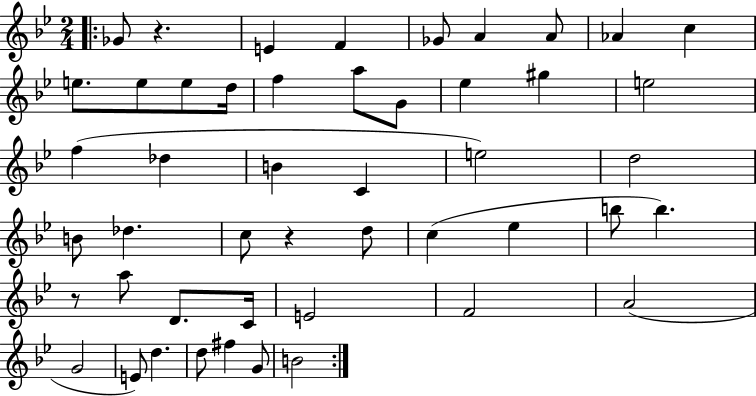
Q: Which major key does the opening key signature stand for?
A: Bb major